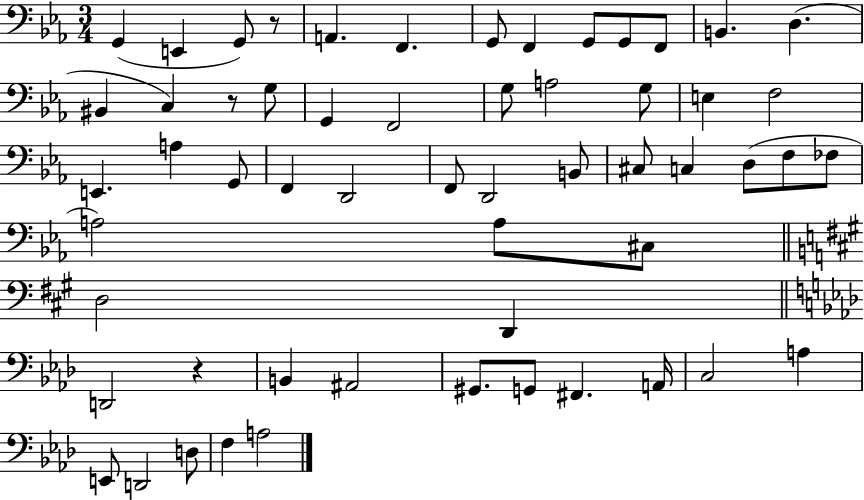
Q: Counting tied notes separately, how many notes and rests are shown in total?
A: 57